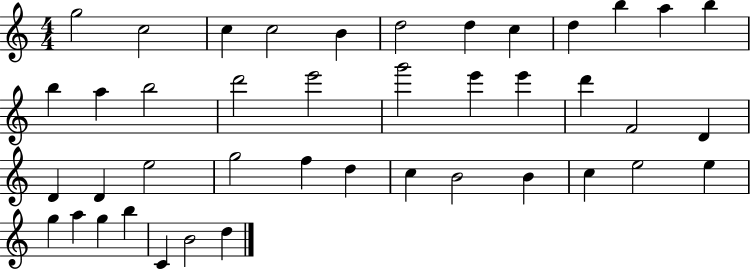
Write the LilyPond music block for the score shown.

{
  \clef treble
  \numericTimeSignature
  \time 4/4
  \key c \major
  g''2 c''2 | c''4 c''2 b'4 | d''2 d''4 c''4 | d''4 b''4 a''4 b''4 | \break b''4 a''4 b''2 | d'''2 e'''2 | g'''2 e'''4 e'''4 | d'''4 f'2 d'4 | \break d'4 d'4 e''2 | g''2 f''4 d''4 | c''4 b'2 b'4 | c''4 e''2 e''4 | \break g''4 a''4 g''4 b''4 | c'4 b'2 d''4 | \bar "|."
}